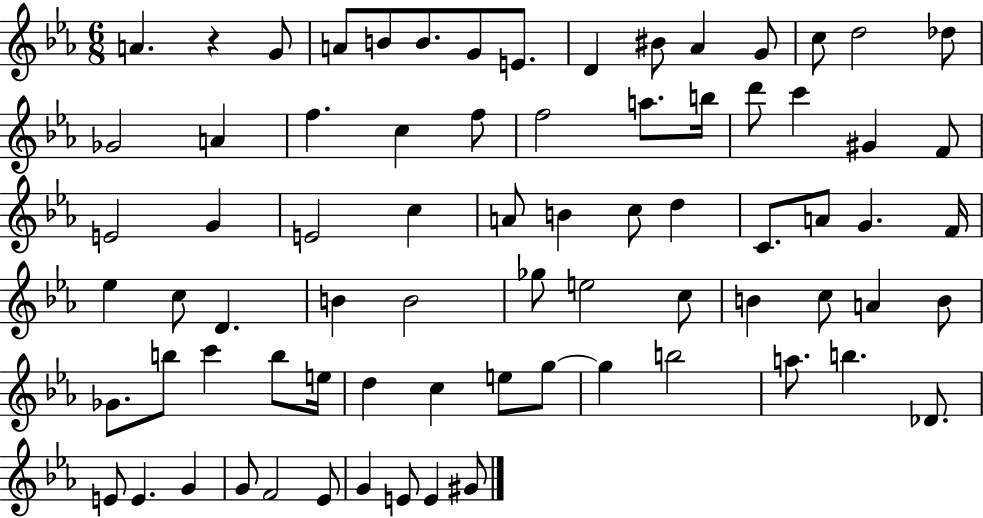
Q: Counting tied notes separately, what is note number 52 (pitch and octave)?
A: B5